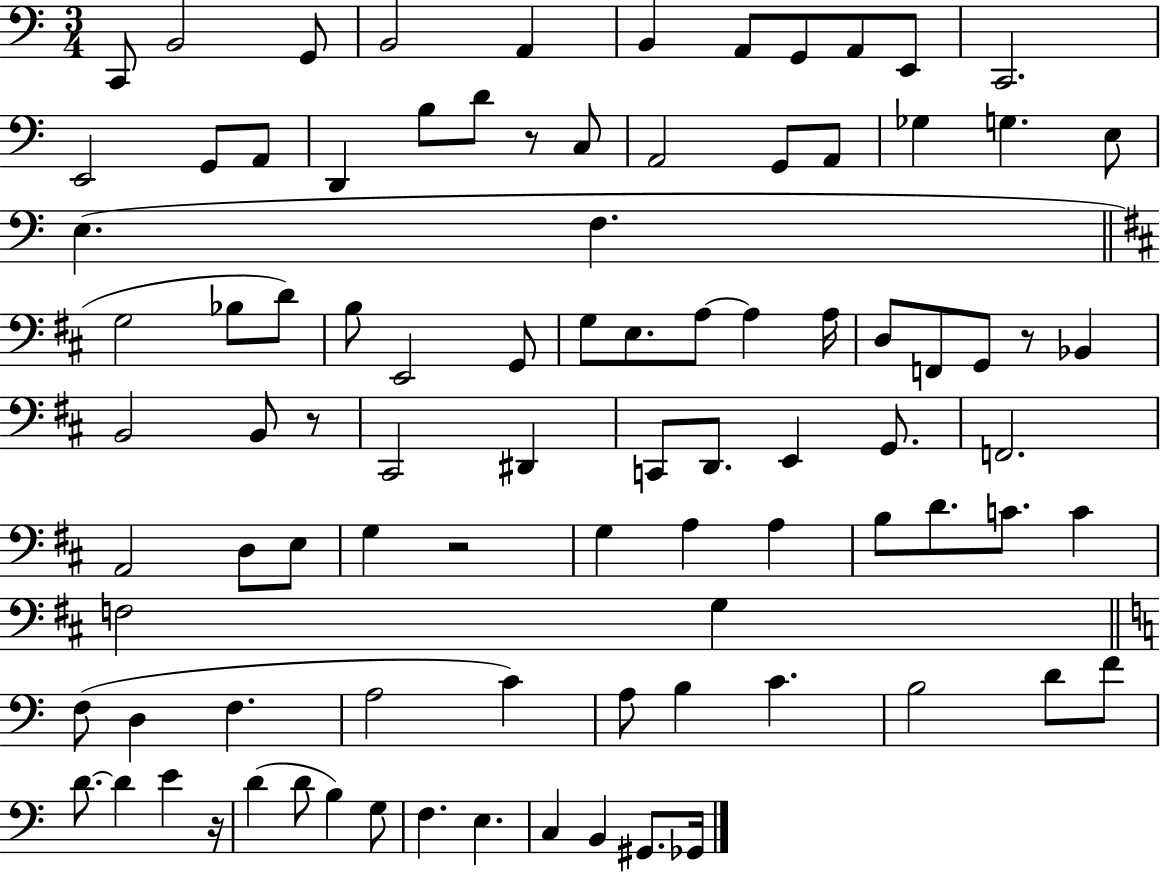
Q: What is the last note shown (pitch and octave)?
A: Gb2